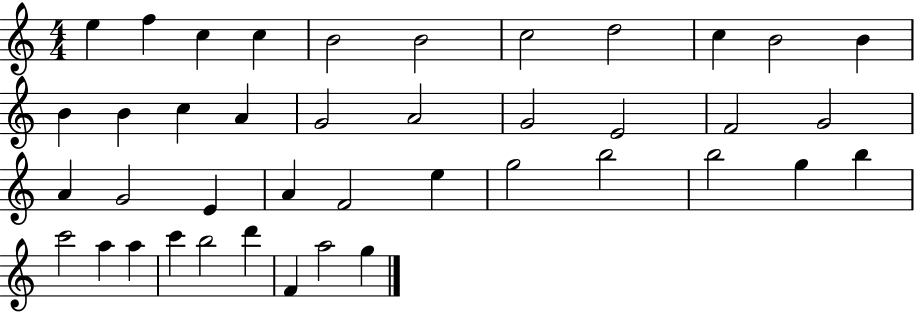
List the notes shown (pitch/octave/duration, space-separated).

E5/q F5/q C5/q C5/q B4/h B4/h C5/h D5/h C5/q B4/h B4/q B4/q B4/q C5/q A4/q G4/h A4/h G4/h E4/h F4/h G4/h A4/q G4/h E4/q A4/q F4/h E5/q G5/h B5/h B5/h G5/q B5/q C6/h A5/q A5/q C6/q B5/h D6/q F4/q A5/h G5/q